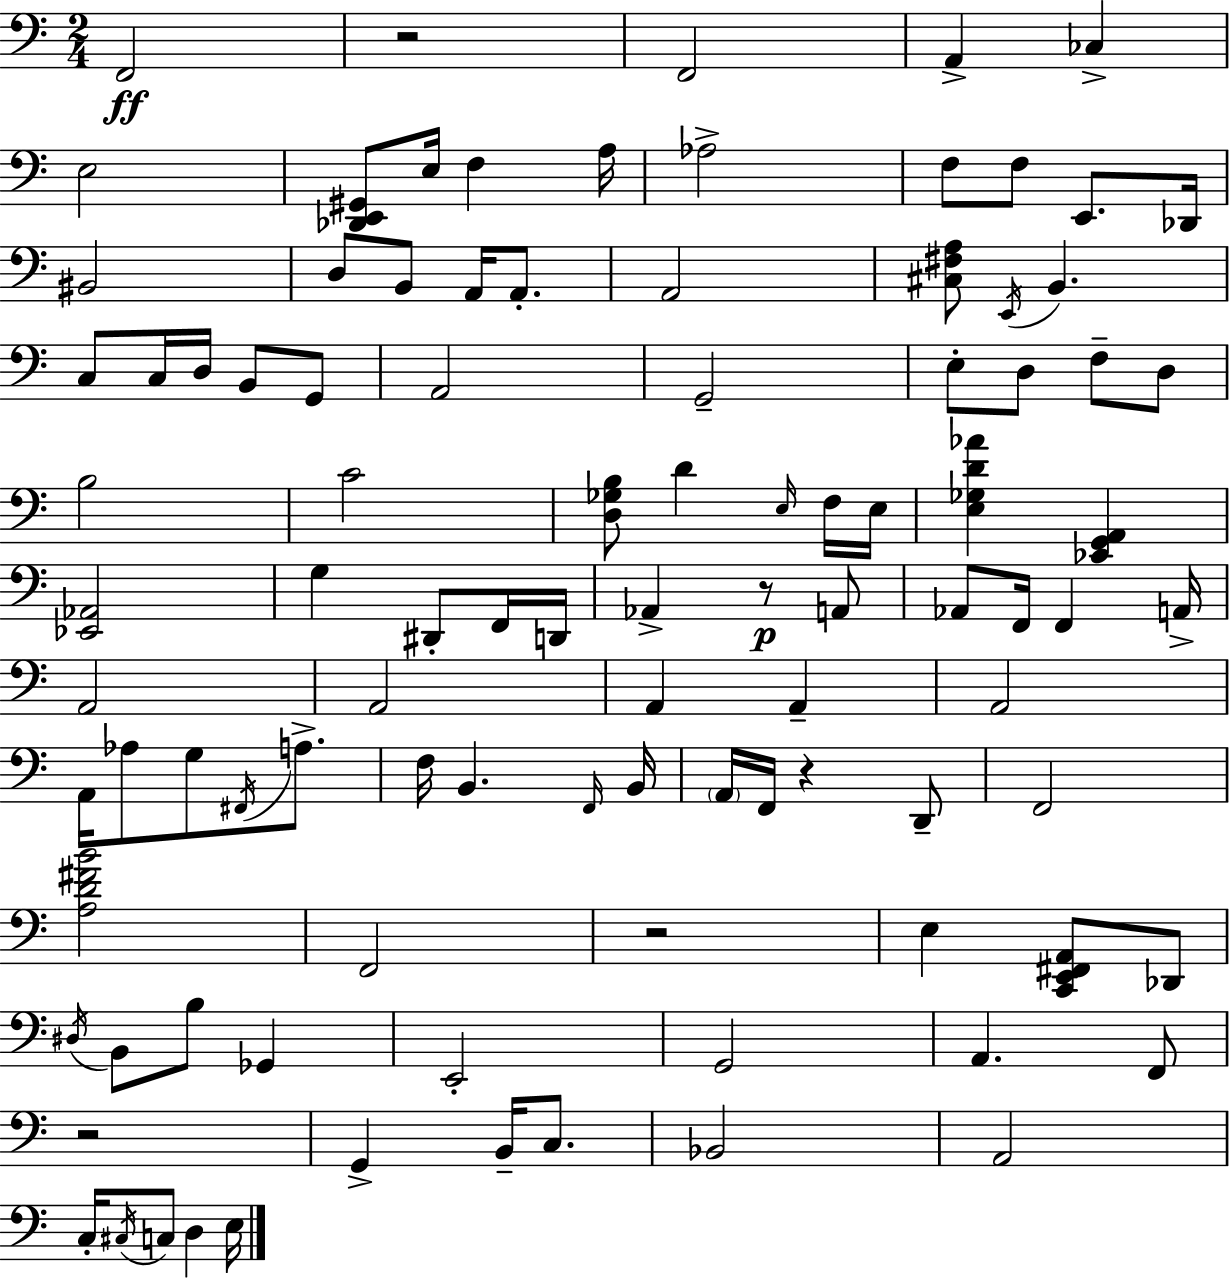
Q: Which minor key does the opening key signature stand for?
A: A minor